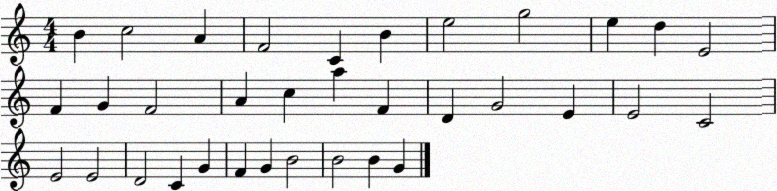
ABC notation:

X:1
T:
M:4/4
L:1/8
K:C
B2 c4 A2 | F4 C2 B2 | e4 g4 | e2 d2 E4 |
F2 G2 F4 | A2 c2 a2 F2 | D2 G4 E2 | E4 C4 |
E4 E4 | D4 C2 G2 | F2 G2 B4 | B4 B2 G2 |]